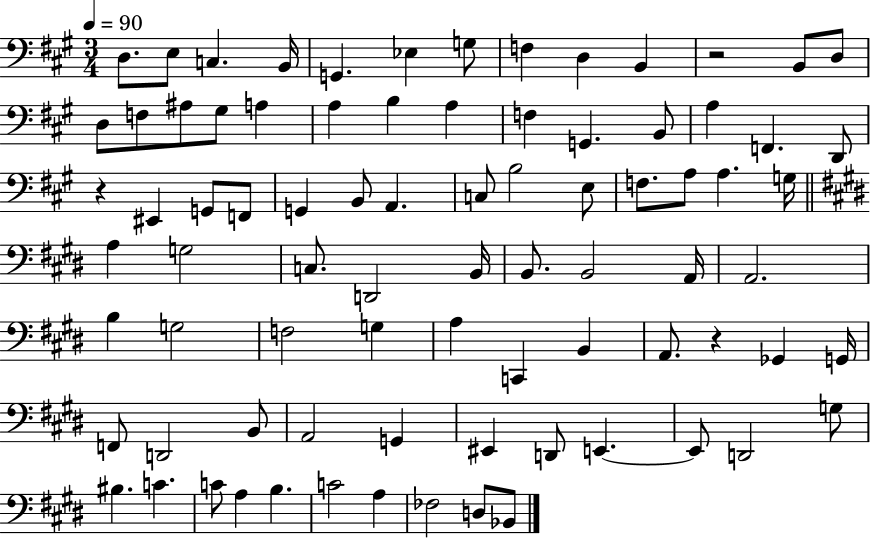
{
  \clef bass
  \numericTimeSignature
  \time 3/4
  \key a \major
  \tempo 4 = 90
  d8. e8 c4. b,16 | g,4. ees4 g8 | f4 d4 b,4 | r2 b,8 d8 | \break d8 f8 ais8 gis8 a4 | a4 b4 a4 | f4 g,4. b,8 | a4 f,4. d,8 | \break r4 eis,4 g,8 f,8 | g,4 b,8 a,4. | c8 b2 e8 | f8. a8 a4. g16 | \break \bar "||" \break \key e \major a4 g2 | c8. d,2 b,16 | b,8. b,2 a,16 | a,2. | \break b4 g2 | f2 g4 | a4 c,4 b,4 | a,8. r4 ges,4 g,16 | \break f,8 d,2 b,8 | a,2 g,4 | eis,4 d,8 e,4.~ | e,8 d,2 g8 | \break bis4. c'4. | c'8 a4 b4. | c'2 a4 | fes2 d8 bes,8 | \break \bar "|."
}